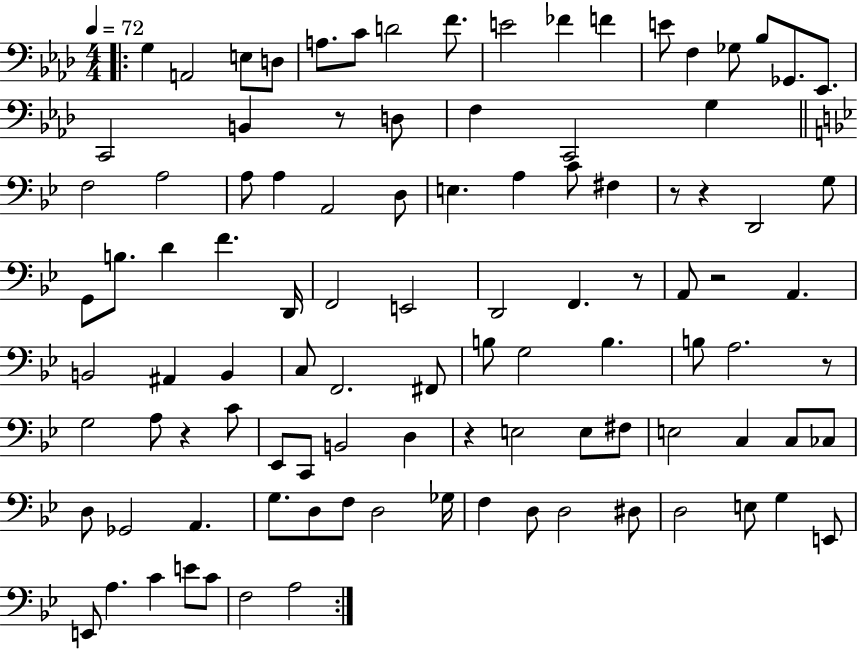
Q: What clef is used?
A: bass